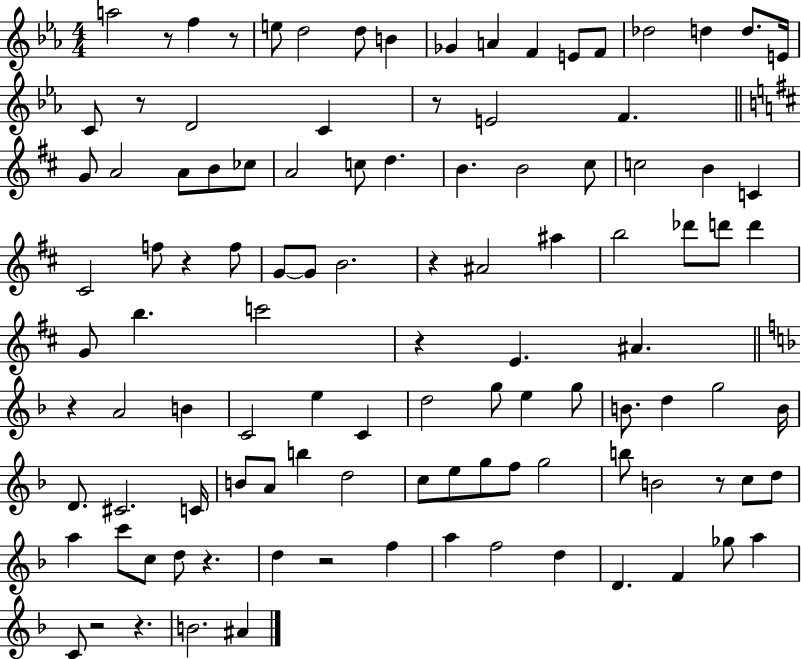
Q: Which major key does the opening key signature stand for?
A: Eb major